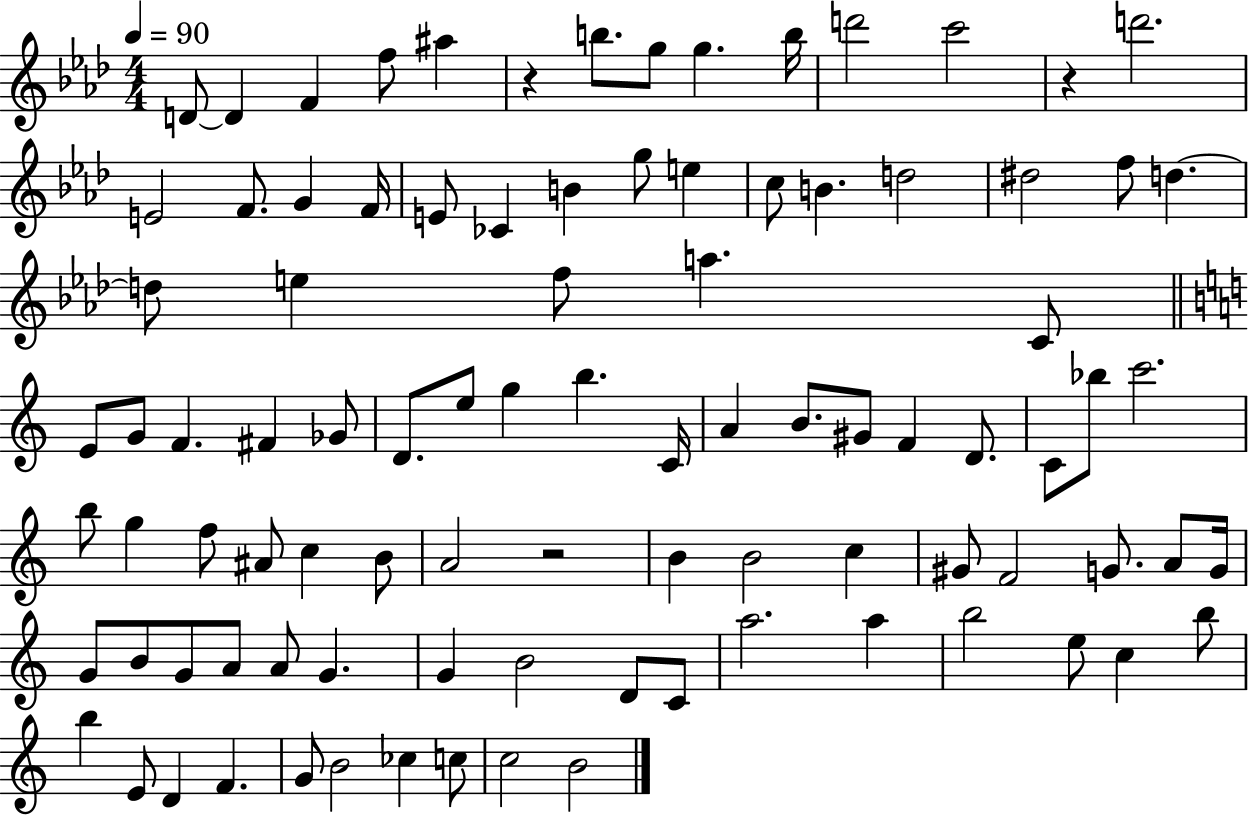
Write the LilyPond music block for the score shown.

{
  \clef treble
  \numericTimeSignature
  \time 4/4
  \key aes \major
  \tempo 4 = 90
  d'8~ d'4 f'4 f''8 ais''4 | r4 b''8. g''8 g''4. b''16 | d'''2 c'''2 | r4 d'''2. | \break e'2 f'8. g'4 f'16 | e'8 ces'4 b'4 g''8 e''4 | c''8 b'4. d''2 | dis''2 f''8 d''4.~ | \break d''8 e''4 f''8 a''4. c'8 | \bar "||" \break \key c \major e'8 g'8 f'4. fis'4 ges'8 | d'8. e''8 g''4 b''4. c'16 | a'4 b'8. gis'8 f'4 d'8. | c'8 bes''8 c'''2. | \break b''8 g''4 f''8 ais'8 c''4 b'8 | a'2 r2 | b'4 b'2 c''4 | gis'8 f'2 g'8. a'8 g'16 | \break g'8 b'8 g'8 a'8 a'8 g'4. | g'4 b'2 d'8 c'8 | a''2. a''4 | b''2 e''8 c''4 b''8 | \break b''4 e'8 d'4 f'4. | g'8 b'2 ces''4 c''8 | c''2 b'2 | \bar "|."
}